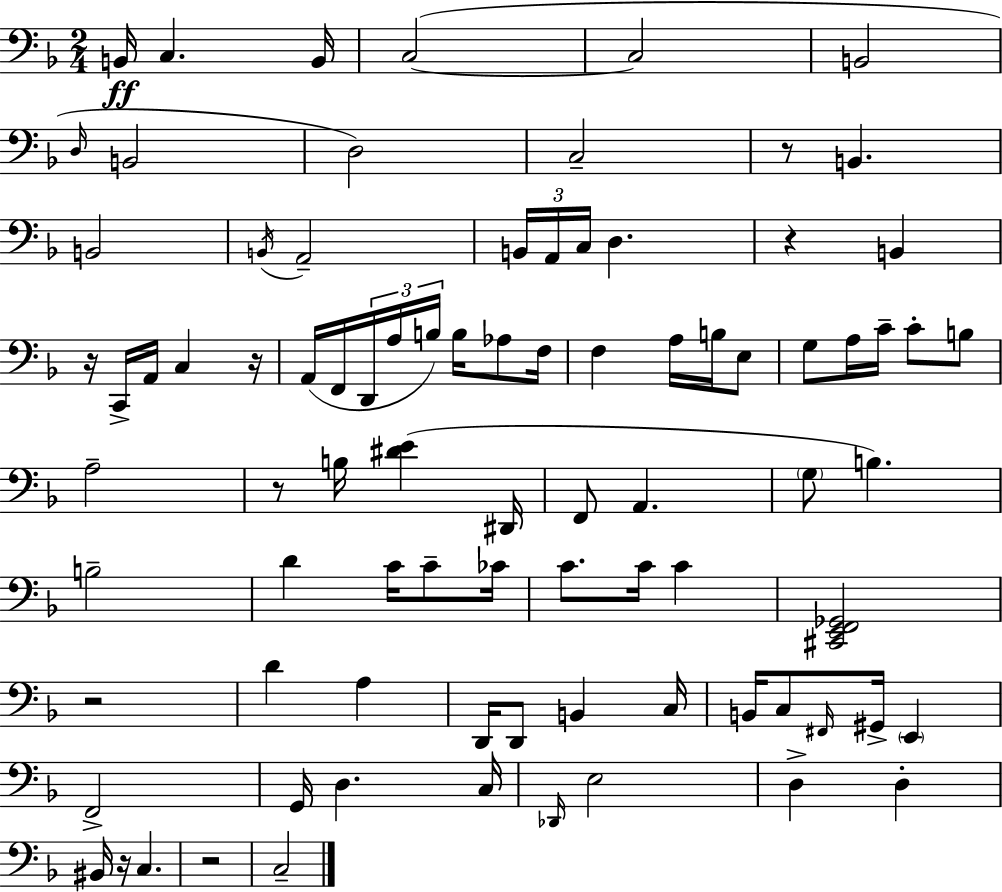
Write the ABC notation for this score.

X:1
T:
M:2/4
L:1/8
K:F clef=bass
!ff!=B,,/2 C,3 =B,,/2 | (C,4- | C,4 | =B,,4 |
{D,/2} =B,,4 | D,4) | !tenuto!C,4 | z =B,,3 |
=B,,4 | {/=B,,/2} !tenuto!A,,4 | (3=B,,/2 A,,/2 C,/2 D,3 | z2 =B,,2 |
z/2 !accent!C,,/2 A,,/2 C,2 z/2 | (A,,/2 F,,/2 (3D,,/2 A,/2 =B,/2) =B,/2 _A, F,/2 | F,2 A,/2 =B,/2 E, | G, A,/2 !tenuto!C/2 .C =B, |
!tenuto!A,4 | z =B,/2 ([^DE]2 ^D,,/2 | F,, A,,3 | G, =B,3) |
!tenuto!=B,4 | D2 C/2 !tenuto!C _C/2 | C3/2 C/2 C2 | [^C,,E,,F,,_G,,]4 |
z4 | D2 A,2 | D,,/2 D,, =B,,2 C,/2 | =B,,/2 C, {^F,,/2} !accent!^G,,/2 E,,2 |
!accent!F,,4 | G,,/2 D,3 C,/2 | {_D,,/2} E,4 | !accent!D,2 .D,2 |
^B,,/2 z/2 C,3 | z4 | !tenuto!C,4 |]